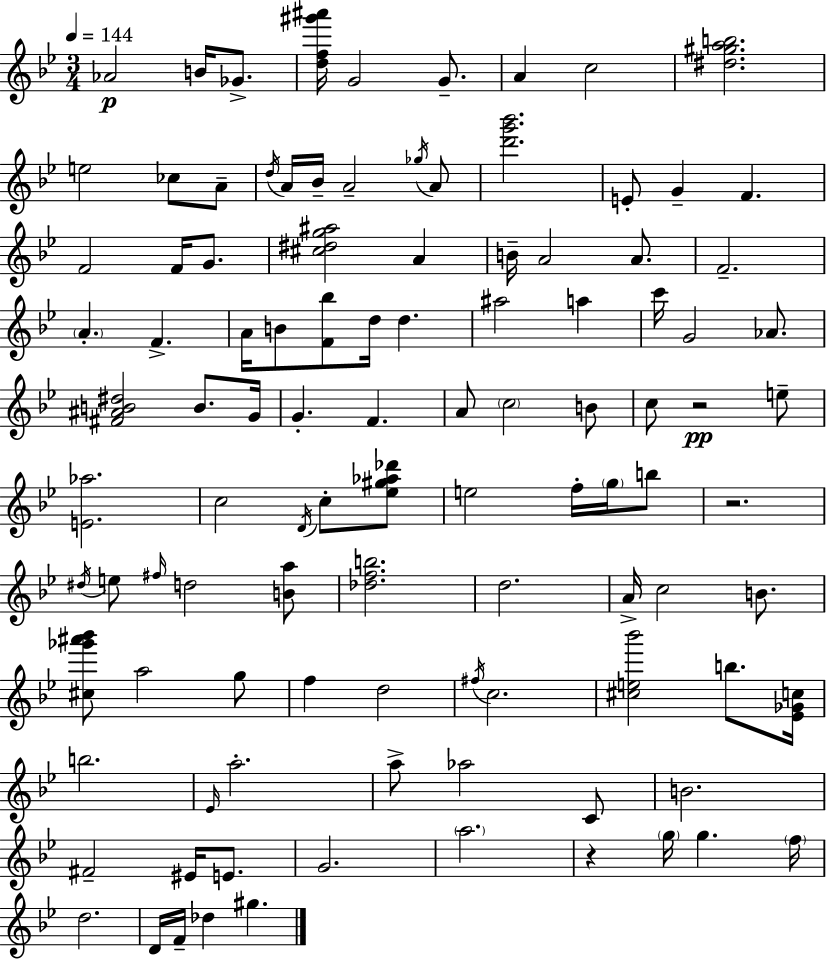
Ab4/h B4/s Gb4/e. [D5,F5,G#6,A#6]/s G4/h G4/e. A4/q C5/h [D#5,G#5,A5,B5]/h. E5/h Cb5/e A4/e {D5/s} A4/s Bb4/s A4/h {Gb5/s} A4/e [D6,G6,Bb6]/h. E4/e G4/q F4/q. F4/h F4/s G4/e. [C#5,D#5,G5,A#5]/h A4/q B4/s A4/h A4/e. F4/h. A4/q. F4/q. A4/s B4/e [F4,Bb5]/e D5/s D5/q. A#5/h A5/q C6/s G4/h Ab4/e. [F#4,A#4,B4,D#5]/h B4/e. G4/s G4/q. F4/q. A4/e C5/h B4/e C5/e R/h E5/e [E4,Ab5]/h. C5/h {D4/s} C5/e [Eb5,G#5,Ab5,Db6]/e E5/h F5/s G5/s B5/e R/h. {D#5/s} E5/e {F#5/s} D5/h [B4,A5]/e [Db5,F5,B5]/h. D5/h. A4/s C5/h B4/e. [C#5,Gb6,A#6,Bb6]/e A5/h G5/e F5/q D5/h {F#5/s} C5/h. [C#5,E5,Bb6]/h B5/e. [Eb4,Gb4,C5]/s B5/h. {Eb4/s} A5/h. A5/e Ab5/h C4/e B4/h. F#4/h E#4/s E4/e. G4/h. A5/h. R/q G5/s G5/q. F5/s D5/h. D4/s F4/s Db5/q G#5/q.